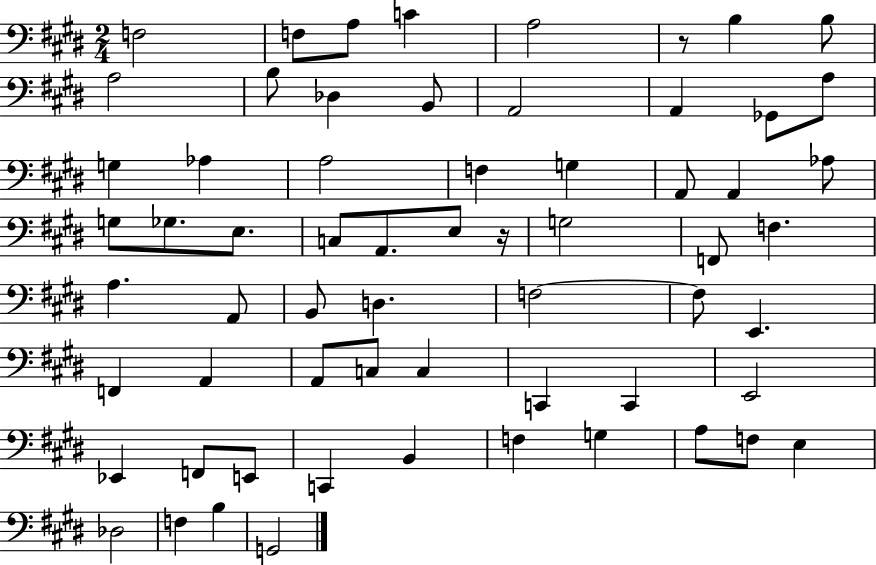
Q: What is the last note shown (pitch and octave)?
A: G2